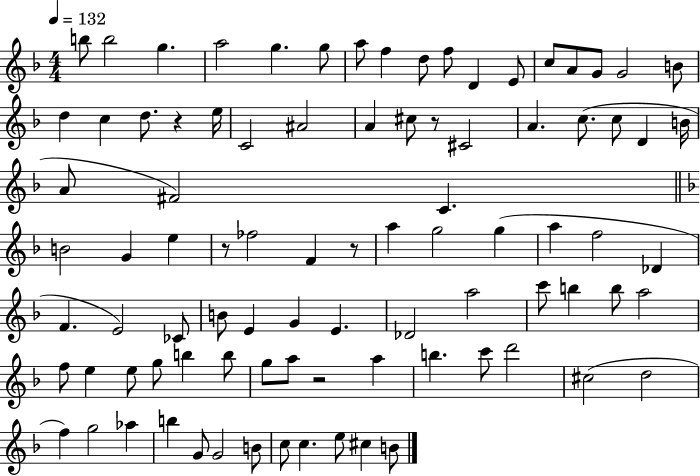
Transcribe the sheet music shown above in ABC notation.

X:1
T:
M:4/4
L:1/8
Q:1/4=132
K:F
=b =b4 g3 | a4 g3 g | a f2 d f D2 E | c A G G4 =B |
d2 c2 d3/2 z2 e/2 | C4 ^A4 | A2 ^c z ^C4 | A3 (c3/2 c D2 =B/2 |
A ^F4) C3 ||
K:F
=B4 G2 e2 | z _f4 =F2 z | a2 g4 (g2 | a2 f4 _D2 |
F3 E4) _C | =B E2 G2 E3 | _D4 a4 | c' =b2 =b a4 |
f e2 e g =b2 =b | g a z4 a2 | =b3 c' d'4 | (^c4 d4 |
f2) g4 _a2 | =b2 G G4 =B | c c3 e ^c2 =B |]